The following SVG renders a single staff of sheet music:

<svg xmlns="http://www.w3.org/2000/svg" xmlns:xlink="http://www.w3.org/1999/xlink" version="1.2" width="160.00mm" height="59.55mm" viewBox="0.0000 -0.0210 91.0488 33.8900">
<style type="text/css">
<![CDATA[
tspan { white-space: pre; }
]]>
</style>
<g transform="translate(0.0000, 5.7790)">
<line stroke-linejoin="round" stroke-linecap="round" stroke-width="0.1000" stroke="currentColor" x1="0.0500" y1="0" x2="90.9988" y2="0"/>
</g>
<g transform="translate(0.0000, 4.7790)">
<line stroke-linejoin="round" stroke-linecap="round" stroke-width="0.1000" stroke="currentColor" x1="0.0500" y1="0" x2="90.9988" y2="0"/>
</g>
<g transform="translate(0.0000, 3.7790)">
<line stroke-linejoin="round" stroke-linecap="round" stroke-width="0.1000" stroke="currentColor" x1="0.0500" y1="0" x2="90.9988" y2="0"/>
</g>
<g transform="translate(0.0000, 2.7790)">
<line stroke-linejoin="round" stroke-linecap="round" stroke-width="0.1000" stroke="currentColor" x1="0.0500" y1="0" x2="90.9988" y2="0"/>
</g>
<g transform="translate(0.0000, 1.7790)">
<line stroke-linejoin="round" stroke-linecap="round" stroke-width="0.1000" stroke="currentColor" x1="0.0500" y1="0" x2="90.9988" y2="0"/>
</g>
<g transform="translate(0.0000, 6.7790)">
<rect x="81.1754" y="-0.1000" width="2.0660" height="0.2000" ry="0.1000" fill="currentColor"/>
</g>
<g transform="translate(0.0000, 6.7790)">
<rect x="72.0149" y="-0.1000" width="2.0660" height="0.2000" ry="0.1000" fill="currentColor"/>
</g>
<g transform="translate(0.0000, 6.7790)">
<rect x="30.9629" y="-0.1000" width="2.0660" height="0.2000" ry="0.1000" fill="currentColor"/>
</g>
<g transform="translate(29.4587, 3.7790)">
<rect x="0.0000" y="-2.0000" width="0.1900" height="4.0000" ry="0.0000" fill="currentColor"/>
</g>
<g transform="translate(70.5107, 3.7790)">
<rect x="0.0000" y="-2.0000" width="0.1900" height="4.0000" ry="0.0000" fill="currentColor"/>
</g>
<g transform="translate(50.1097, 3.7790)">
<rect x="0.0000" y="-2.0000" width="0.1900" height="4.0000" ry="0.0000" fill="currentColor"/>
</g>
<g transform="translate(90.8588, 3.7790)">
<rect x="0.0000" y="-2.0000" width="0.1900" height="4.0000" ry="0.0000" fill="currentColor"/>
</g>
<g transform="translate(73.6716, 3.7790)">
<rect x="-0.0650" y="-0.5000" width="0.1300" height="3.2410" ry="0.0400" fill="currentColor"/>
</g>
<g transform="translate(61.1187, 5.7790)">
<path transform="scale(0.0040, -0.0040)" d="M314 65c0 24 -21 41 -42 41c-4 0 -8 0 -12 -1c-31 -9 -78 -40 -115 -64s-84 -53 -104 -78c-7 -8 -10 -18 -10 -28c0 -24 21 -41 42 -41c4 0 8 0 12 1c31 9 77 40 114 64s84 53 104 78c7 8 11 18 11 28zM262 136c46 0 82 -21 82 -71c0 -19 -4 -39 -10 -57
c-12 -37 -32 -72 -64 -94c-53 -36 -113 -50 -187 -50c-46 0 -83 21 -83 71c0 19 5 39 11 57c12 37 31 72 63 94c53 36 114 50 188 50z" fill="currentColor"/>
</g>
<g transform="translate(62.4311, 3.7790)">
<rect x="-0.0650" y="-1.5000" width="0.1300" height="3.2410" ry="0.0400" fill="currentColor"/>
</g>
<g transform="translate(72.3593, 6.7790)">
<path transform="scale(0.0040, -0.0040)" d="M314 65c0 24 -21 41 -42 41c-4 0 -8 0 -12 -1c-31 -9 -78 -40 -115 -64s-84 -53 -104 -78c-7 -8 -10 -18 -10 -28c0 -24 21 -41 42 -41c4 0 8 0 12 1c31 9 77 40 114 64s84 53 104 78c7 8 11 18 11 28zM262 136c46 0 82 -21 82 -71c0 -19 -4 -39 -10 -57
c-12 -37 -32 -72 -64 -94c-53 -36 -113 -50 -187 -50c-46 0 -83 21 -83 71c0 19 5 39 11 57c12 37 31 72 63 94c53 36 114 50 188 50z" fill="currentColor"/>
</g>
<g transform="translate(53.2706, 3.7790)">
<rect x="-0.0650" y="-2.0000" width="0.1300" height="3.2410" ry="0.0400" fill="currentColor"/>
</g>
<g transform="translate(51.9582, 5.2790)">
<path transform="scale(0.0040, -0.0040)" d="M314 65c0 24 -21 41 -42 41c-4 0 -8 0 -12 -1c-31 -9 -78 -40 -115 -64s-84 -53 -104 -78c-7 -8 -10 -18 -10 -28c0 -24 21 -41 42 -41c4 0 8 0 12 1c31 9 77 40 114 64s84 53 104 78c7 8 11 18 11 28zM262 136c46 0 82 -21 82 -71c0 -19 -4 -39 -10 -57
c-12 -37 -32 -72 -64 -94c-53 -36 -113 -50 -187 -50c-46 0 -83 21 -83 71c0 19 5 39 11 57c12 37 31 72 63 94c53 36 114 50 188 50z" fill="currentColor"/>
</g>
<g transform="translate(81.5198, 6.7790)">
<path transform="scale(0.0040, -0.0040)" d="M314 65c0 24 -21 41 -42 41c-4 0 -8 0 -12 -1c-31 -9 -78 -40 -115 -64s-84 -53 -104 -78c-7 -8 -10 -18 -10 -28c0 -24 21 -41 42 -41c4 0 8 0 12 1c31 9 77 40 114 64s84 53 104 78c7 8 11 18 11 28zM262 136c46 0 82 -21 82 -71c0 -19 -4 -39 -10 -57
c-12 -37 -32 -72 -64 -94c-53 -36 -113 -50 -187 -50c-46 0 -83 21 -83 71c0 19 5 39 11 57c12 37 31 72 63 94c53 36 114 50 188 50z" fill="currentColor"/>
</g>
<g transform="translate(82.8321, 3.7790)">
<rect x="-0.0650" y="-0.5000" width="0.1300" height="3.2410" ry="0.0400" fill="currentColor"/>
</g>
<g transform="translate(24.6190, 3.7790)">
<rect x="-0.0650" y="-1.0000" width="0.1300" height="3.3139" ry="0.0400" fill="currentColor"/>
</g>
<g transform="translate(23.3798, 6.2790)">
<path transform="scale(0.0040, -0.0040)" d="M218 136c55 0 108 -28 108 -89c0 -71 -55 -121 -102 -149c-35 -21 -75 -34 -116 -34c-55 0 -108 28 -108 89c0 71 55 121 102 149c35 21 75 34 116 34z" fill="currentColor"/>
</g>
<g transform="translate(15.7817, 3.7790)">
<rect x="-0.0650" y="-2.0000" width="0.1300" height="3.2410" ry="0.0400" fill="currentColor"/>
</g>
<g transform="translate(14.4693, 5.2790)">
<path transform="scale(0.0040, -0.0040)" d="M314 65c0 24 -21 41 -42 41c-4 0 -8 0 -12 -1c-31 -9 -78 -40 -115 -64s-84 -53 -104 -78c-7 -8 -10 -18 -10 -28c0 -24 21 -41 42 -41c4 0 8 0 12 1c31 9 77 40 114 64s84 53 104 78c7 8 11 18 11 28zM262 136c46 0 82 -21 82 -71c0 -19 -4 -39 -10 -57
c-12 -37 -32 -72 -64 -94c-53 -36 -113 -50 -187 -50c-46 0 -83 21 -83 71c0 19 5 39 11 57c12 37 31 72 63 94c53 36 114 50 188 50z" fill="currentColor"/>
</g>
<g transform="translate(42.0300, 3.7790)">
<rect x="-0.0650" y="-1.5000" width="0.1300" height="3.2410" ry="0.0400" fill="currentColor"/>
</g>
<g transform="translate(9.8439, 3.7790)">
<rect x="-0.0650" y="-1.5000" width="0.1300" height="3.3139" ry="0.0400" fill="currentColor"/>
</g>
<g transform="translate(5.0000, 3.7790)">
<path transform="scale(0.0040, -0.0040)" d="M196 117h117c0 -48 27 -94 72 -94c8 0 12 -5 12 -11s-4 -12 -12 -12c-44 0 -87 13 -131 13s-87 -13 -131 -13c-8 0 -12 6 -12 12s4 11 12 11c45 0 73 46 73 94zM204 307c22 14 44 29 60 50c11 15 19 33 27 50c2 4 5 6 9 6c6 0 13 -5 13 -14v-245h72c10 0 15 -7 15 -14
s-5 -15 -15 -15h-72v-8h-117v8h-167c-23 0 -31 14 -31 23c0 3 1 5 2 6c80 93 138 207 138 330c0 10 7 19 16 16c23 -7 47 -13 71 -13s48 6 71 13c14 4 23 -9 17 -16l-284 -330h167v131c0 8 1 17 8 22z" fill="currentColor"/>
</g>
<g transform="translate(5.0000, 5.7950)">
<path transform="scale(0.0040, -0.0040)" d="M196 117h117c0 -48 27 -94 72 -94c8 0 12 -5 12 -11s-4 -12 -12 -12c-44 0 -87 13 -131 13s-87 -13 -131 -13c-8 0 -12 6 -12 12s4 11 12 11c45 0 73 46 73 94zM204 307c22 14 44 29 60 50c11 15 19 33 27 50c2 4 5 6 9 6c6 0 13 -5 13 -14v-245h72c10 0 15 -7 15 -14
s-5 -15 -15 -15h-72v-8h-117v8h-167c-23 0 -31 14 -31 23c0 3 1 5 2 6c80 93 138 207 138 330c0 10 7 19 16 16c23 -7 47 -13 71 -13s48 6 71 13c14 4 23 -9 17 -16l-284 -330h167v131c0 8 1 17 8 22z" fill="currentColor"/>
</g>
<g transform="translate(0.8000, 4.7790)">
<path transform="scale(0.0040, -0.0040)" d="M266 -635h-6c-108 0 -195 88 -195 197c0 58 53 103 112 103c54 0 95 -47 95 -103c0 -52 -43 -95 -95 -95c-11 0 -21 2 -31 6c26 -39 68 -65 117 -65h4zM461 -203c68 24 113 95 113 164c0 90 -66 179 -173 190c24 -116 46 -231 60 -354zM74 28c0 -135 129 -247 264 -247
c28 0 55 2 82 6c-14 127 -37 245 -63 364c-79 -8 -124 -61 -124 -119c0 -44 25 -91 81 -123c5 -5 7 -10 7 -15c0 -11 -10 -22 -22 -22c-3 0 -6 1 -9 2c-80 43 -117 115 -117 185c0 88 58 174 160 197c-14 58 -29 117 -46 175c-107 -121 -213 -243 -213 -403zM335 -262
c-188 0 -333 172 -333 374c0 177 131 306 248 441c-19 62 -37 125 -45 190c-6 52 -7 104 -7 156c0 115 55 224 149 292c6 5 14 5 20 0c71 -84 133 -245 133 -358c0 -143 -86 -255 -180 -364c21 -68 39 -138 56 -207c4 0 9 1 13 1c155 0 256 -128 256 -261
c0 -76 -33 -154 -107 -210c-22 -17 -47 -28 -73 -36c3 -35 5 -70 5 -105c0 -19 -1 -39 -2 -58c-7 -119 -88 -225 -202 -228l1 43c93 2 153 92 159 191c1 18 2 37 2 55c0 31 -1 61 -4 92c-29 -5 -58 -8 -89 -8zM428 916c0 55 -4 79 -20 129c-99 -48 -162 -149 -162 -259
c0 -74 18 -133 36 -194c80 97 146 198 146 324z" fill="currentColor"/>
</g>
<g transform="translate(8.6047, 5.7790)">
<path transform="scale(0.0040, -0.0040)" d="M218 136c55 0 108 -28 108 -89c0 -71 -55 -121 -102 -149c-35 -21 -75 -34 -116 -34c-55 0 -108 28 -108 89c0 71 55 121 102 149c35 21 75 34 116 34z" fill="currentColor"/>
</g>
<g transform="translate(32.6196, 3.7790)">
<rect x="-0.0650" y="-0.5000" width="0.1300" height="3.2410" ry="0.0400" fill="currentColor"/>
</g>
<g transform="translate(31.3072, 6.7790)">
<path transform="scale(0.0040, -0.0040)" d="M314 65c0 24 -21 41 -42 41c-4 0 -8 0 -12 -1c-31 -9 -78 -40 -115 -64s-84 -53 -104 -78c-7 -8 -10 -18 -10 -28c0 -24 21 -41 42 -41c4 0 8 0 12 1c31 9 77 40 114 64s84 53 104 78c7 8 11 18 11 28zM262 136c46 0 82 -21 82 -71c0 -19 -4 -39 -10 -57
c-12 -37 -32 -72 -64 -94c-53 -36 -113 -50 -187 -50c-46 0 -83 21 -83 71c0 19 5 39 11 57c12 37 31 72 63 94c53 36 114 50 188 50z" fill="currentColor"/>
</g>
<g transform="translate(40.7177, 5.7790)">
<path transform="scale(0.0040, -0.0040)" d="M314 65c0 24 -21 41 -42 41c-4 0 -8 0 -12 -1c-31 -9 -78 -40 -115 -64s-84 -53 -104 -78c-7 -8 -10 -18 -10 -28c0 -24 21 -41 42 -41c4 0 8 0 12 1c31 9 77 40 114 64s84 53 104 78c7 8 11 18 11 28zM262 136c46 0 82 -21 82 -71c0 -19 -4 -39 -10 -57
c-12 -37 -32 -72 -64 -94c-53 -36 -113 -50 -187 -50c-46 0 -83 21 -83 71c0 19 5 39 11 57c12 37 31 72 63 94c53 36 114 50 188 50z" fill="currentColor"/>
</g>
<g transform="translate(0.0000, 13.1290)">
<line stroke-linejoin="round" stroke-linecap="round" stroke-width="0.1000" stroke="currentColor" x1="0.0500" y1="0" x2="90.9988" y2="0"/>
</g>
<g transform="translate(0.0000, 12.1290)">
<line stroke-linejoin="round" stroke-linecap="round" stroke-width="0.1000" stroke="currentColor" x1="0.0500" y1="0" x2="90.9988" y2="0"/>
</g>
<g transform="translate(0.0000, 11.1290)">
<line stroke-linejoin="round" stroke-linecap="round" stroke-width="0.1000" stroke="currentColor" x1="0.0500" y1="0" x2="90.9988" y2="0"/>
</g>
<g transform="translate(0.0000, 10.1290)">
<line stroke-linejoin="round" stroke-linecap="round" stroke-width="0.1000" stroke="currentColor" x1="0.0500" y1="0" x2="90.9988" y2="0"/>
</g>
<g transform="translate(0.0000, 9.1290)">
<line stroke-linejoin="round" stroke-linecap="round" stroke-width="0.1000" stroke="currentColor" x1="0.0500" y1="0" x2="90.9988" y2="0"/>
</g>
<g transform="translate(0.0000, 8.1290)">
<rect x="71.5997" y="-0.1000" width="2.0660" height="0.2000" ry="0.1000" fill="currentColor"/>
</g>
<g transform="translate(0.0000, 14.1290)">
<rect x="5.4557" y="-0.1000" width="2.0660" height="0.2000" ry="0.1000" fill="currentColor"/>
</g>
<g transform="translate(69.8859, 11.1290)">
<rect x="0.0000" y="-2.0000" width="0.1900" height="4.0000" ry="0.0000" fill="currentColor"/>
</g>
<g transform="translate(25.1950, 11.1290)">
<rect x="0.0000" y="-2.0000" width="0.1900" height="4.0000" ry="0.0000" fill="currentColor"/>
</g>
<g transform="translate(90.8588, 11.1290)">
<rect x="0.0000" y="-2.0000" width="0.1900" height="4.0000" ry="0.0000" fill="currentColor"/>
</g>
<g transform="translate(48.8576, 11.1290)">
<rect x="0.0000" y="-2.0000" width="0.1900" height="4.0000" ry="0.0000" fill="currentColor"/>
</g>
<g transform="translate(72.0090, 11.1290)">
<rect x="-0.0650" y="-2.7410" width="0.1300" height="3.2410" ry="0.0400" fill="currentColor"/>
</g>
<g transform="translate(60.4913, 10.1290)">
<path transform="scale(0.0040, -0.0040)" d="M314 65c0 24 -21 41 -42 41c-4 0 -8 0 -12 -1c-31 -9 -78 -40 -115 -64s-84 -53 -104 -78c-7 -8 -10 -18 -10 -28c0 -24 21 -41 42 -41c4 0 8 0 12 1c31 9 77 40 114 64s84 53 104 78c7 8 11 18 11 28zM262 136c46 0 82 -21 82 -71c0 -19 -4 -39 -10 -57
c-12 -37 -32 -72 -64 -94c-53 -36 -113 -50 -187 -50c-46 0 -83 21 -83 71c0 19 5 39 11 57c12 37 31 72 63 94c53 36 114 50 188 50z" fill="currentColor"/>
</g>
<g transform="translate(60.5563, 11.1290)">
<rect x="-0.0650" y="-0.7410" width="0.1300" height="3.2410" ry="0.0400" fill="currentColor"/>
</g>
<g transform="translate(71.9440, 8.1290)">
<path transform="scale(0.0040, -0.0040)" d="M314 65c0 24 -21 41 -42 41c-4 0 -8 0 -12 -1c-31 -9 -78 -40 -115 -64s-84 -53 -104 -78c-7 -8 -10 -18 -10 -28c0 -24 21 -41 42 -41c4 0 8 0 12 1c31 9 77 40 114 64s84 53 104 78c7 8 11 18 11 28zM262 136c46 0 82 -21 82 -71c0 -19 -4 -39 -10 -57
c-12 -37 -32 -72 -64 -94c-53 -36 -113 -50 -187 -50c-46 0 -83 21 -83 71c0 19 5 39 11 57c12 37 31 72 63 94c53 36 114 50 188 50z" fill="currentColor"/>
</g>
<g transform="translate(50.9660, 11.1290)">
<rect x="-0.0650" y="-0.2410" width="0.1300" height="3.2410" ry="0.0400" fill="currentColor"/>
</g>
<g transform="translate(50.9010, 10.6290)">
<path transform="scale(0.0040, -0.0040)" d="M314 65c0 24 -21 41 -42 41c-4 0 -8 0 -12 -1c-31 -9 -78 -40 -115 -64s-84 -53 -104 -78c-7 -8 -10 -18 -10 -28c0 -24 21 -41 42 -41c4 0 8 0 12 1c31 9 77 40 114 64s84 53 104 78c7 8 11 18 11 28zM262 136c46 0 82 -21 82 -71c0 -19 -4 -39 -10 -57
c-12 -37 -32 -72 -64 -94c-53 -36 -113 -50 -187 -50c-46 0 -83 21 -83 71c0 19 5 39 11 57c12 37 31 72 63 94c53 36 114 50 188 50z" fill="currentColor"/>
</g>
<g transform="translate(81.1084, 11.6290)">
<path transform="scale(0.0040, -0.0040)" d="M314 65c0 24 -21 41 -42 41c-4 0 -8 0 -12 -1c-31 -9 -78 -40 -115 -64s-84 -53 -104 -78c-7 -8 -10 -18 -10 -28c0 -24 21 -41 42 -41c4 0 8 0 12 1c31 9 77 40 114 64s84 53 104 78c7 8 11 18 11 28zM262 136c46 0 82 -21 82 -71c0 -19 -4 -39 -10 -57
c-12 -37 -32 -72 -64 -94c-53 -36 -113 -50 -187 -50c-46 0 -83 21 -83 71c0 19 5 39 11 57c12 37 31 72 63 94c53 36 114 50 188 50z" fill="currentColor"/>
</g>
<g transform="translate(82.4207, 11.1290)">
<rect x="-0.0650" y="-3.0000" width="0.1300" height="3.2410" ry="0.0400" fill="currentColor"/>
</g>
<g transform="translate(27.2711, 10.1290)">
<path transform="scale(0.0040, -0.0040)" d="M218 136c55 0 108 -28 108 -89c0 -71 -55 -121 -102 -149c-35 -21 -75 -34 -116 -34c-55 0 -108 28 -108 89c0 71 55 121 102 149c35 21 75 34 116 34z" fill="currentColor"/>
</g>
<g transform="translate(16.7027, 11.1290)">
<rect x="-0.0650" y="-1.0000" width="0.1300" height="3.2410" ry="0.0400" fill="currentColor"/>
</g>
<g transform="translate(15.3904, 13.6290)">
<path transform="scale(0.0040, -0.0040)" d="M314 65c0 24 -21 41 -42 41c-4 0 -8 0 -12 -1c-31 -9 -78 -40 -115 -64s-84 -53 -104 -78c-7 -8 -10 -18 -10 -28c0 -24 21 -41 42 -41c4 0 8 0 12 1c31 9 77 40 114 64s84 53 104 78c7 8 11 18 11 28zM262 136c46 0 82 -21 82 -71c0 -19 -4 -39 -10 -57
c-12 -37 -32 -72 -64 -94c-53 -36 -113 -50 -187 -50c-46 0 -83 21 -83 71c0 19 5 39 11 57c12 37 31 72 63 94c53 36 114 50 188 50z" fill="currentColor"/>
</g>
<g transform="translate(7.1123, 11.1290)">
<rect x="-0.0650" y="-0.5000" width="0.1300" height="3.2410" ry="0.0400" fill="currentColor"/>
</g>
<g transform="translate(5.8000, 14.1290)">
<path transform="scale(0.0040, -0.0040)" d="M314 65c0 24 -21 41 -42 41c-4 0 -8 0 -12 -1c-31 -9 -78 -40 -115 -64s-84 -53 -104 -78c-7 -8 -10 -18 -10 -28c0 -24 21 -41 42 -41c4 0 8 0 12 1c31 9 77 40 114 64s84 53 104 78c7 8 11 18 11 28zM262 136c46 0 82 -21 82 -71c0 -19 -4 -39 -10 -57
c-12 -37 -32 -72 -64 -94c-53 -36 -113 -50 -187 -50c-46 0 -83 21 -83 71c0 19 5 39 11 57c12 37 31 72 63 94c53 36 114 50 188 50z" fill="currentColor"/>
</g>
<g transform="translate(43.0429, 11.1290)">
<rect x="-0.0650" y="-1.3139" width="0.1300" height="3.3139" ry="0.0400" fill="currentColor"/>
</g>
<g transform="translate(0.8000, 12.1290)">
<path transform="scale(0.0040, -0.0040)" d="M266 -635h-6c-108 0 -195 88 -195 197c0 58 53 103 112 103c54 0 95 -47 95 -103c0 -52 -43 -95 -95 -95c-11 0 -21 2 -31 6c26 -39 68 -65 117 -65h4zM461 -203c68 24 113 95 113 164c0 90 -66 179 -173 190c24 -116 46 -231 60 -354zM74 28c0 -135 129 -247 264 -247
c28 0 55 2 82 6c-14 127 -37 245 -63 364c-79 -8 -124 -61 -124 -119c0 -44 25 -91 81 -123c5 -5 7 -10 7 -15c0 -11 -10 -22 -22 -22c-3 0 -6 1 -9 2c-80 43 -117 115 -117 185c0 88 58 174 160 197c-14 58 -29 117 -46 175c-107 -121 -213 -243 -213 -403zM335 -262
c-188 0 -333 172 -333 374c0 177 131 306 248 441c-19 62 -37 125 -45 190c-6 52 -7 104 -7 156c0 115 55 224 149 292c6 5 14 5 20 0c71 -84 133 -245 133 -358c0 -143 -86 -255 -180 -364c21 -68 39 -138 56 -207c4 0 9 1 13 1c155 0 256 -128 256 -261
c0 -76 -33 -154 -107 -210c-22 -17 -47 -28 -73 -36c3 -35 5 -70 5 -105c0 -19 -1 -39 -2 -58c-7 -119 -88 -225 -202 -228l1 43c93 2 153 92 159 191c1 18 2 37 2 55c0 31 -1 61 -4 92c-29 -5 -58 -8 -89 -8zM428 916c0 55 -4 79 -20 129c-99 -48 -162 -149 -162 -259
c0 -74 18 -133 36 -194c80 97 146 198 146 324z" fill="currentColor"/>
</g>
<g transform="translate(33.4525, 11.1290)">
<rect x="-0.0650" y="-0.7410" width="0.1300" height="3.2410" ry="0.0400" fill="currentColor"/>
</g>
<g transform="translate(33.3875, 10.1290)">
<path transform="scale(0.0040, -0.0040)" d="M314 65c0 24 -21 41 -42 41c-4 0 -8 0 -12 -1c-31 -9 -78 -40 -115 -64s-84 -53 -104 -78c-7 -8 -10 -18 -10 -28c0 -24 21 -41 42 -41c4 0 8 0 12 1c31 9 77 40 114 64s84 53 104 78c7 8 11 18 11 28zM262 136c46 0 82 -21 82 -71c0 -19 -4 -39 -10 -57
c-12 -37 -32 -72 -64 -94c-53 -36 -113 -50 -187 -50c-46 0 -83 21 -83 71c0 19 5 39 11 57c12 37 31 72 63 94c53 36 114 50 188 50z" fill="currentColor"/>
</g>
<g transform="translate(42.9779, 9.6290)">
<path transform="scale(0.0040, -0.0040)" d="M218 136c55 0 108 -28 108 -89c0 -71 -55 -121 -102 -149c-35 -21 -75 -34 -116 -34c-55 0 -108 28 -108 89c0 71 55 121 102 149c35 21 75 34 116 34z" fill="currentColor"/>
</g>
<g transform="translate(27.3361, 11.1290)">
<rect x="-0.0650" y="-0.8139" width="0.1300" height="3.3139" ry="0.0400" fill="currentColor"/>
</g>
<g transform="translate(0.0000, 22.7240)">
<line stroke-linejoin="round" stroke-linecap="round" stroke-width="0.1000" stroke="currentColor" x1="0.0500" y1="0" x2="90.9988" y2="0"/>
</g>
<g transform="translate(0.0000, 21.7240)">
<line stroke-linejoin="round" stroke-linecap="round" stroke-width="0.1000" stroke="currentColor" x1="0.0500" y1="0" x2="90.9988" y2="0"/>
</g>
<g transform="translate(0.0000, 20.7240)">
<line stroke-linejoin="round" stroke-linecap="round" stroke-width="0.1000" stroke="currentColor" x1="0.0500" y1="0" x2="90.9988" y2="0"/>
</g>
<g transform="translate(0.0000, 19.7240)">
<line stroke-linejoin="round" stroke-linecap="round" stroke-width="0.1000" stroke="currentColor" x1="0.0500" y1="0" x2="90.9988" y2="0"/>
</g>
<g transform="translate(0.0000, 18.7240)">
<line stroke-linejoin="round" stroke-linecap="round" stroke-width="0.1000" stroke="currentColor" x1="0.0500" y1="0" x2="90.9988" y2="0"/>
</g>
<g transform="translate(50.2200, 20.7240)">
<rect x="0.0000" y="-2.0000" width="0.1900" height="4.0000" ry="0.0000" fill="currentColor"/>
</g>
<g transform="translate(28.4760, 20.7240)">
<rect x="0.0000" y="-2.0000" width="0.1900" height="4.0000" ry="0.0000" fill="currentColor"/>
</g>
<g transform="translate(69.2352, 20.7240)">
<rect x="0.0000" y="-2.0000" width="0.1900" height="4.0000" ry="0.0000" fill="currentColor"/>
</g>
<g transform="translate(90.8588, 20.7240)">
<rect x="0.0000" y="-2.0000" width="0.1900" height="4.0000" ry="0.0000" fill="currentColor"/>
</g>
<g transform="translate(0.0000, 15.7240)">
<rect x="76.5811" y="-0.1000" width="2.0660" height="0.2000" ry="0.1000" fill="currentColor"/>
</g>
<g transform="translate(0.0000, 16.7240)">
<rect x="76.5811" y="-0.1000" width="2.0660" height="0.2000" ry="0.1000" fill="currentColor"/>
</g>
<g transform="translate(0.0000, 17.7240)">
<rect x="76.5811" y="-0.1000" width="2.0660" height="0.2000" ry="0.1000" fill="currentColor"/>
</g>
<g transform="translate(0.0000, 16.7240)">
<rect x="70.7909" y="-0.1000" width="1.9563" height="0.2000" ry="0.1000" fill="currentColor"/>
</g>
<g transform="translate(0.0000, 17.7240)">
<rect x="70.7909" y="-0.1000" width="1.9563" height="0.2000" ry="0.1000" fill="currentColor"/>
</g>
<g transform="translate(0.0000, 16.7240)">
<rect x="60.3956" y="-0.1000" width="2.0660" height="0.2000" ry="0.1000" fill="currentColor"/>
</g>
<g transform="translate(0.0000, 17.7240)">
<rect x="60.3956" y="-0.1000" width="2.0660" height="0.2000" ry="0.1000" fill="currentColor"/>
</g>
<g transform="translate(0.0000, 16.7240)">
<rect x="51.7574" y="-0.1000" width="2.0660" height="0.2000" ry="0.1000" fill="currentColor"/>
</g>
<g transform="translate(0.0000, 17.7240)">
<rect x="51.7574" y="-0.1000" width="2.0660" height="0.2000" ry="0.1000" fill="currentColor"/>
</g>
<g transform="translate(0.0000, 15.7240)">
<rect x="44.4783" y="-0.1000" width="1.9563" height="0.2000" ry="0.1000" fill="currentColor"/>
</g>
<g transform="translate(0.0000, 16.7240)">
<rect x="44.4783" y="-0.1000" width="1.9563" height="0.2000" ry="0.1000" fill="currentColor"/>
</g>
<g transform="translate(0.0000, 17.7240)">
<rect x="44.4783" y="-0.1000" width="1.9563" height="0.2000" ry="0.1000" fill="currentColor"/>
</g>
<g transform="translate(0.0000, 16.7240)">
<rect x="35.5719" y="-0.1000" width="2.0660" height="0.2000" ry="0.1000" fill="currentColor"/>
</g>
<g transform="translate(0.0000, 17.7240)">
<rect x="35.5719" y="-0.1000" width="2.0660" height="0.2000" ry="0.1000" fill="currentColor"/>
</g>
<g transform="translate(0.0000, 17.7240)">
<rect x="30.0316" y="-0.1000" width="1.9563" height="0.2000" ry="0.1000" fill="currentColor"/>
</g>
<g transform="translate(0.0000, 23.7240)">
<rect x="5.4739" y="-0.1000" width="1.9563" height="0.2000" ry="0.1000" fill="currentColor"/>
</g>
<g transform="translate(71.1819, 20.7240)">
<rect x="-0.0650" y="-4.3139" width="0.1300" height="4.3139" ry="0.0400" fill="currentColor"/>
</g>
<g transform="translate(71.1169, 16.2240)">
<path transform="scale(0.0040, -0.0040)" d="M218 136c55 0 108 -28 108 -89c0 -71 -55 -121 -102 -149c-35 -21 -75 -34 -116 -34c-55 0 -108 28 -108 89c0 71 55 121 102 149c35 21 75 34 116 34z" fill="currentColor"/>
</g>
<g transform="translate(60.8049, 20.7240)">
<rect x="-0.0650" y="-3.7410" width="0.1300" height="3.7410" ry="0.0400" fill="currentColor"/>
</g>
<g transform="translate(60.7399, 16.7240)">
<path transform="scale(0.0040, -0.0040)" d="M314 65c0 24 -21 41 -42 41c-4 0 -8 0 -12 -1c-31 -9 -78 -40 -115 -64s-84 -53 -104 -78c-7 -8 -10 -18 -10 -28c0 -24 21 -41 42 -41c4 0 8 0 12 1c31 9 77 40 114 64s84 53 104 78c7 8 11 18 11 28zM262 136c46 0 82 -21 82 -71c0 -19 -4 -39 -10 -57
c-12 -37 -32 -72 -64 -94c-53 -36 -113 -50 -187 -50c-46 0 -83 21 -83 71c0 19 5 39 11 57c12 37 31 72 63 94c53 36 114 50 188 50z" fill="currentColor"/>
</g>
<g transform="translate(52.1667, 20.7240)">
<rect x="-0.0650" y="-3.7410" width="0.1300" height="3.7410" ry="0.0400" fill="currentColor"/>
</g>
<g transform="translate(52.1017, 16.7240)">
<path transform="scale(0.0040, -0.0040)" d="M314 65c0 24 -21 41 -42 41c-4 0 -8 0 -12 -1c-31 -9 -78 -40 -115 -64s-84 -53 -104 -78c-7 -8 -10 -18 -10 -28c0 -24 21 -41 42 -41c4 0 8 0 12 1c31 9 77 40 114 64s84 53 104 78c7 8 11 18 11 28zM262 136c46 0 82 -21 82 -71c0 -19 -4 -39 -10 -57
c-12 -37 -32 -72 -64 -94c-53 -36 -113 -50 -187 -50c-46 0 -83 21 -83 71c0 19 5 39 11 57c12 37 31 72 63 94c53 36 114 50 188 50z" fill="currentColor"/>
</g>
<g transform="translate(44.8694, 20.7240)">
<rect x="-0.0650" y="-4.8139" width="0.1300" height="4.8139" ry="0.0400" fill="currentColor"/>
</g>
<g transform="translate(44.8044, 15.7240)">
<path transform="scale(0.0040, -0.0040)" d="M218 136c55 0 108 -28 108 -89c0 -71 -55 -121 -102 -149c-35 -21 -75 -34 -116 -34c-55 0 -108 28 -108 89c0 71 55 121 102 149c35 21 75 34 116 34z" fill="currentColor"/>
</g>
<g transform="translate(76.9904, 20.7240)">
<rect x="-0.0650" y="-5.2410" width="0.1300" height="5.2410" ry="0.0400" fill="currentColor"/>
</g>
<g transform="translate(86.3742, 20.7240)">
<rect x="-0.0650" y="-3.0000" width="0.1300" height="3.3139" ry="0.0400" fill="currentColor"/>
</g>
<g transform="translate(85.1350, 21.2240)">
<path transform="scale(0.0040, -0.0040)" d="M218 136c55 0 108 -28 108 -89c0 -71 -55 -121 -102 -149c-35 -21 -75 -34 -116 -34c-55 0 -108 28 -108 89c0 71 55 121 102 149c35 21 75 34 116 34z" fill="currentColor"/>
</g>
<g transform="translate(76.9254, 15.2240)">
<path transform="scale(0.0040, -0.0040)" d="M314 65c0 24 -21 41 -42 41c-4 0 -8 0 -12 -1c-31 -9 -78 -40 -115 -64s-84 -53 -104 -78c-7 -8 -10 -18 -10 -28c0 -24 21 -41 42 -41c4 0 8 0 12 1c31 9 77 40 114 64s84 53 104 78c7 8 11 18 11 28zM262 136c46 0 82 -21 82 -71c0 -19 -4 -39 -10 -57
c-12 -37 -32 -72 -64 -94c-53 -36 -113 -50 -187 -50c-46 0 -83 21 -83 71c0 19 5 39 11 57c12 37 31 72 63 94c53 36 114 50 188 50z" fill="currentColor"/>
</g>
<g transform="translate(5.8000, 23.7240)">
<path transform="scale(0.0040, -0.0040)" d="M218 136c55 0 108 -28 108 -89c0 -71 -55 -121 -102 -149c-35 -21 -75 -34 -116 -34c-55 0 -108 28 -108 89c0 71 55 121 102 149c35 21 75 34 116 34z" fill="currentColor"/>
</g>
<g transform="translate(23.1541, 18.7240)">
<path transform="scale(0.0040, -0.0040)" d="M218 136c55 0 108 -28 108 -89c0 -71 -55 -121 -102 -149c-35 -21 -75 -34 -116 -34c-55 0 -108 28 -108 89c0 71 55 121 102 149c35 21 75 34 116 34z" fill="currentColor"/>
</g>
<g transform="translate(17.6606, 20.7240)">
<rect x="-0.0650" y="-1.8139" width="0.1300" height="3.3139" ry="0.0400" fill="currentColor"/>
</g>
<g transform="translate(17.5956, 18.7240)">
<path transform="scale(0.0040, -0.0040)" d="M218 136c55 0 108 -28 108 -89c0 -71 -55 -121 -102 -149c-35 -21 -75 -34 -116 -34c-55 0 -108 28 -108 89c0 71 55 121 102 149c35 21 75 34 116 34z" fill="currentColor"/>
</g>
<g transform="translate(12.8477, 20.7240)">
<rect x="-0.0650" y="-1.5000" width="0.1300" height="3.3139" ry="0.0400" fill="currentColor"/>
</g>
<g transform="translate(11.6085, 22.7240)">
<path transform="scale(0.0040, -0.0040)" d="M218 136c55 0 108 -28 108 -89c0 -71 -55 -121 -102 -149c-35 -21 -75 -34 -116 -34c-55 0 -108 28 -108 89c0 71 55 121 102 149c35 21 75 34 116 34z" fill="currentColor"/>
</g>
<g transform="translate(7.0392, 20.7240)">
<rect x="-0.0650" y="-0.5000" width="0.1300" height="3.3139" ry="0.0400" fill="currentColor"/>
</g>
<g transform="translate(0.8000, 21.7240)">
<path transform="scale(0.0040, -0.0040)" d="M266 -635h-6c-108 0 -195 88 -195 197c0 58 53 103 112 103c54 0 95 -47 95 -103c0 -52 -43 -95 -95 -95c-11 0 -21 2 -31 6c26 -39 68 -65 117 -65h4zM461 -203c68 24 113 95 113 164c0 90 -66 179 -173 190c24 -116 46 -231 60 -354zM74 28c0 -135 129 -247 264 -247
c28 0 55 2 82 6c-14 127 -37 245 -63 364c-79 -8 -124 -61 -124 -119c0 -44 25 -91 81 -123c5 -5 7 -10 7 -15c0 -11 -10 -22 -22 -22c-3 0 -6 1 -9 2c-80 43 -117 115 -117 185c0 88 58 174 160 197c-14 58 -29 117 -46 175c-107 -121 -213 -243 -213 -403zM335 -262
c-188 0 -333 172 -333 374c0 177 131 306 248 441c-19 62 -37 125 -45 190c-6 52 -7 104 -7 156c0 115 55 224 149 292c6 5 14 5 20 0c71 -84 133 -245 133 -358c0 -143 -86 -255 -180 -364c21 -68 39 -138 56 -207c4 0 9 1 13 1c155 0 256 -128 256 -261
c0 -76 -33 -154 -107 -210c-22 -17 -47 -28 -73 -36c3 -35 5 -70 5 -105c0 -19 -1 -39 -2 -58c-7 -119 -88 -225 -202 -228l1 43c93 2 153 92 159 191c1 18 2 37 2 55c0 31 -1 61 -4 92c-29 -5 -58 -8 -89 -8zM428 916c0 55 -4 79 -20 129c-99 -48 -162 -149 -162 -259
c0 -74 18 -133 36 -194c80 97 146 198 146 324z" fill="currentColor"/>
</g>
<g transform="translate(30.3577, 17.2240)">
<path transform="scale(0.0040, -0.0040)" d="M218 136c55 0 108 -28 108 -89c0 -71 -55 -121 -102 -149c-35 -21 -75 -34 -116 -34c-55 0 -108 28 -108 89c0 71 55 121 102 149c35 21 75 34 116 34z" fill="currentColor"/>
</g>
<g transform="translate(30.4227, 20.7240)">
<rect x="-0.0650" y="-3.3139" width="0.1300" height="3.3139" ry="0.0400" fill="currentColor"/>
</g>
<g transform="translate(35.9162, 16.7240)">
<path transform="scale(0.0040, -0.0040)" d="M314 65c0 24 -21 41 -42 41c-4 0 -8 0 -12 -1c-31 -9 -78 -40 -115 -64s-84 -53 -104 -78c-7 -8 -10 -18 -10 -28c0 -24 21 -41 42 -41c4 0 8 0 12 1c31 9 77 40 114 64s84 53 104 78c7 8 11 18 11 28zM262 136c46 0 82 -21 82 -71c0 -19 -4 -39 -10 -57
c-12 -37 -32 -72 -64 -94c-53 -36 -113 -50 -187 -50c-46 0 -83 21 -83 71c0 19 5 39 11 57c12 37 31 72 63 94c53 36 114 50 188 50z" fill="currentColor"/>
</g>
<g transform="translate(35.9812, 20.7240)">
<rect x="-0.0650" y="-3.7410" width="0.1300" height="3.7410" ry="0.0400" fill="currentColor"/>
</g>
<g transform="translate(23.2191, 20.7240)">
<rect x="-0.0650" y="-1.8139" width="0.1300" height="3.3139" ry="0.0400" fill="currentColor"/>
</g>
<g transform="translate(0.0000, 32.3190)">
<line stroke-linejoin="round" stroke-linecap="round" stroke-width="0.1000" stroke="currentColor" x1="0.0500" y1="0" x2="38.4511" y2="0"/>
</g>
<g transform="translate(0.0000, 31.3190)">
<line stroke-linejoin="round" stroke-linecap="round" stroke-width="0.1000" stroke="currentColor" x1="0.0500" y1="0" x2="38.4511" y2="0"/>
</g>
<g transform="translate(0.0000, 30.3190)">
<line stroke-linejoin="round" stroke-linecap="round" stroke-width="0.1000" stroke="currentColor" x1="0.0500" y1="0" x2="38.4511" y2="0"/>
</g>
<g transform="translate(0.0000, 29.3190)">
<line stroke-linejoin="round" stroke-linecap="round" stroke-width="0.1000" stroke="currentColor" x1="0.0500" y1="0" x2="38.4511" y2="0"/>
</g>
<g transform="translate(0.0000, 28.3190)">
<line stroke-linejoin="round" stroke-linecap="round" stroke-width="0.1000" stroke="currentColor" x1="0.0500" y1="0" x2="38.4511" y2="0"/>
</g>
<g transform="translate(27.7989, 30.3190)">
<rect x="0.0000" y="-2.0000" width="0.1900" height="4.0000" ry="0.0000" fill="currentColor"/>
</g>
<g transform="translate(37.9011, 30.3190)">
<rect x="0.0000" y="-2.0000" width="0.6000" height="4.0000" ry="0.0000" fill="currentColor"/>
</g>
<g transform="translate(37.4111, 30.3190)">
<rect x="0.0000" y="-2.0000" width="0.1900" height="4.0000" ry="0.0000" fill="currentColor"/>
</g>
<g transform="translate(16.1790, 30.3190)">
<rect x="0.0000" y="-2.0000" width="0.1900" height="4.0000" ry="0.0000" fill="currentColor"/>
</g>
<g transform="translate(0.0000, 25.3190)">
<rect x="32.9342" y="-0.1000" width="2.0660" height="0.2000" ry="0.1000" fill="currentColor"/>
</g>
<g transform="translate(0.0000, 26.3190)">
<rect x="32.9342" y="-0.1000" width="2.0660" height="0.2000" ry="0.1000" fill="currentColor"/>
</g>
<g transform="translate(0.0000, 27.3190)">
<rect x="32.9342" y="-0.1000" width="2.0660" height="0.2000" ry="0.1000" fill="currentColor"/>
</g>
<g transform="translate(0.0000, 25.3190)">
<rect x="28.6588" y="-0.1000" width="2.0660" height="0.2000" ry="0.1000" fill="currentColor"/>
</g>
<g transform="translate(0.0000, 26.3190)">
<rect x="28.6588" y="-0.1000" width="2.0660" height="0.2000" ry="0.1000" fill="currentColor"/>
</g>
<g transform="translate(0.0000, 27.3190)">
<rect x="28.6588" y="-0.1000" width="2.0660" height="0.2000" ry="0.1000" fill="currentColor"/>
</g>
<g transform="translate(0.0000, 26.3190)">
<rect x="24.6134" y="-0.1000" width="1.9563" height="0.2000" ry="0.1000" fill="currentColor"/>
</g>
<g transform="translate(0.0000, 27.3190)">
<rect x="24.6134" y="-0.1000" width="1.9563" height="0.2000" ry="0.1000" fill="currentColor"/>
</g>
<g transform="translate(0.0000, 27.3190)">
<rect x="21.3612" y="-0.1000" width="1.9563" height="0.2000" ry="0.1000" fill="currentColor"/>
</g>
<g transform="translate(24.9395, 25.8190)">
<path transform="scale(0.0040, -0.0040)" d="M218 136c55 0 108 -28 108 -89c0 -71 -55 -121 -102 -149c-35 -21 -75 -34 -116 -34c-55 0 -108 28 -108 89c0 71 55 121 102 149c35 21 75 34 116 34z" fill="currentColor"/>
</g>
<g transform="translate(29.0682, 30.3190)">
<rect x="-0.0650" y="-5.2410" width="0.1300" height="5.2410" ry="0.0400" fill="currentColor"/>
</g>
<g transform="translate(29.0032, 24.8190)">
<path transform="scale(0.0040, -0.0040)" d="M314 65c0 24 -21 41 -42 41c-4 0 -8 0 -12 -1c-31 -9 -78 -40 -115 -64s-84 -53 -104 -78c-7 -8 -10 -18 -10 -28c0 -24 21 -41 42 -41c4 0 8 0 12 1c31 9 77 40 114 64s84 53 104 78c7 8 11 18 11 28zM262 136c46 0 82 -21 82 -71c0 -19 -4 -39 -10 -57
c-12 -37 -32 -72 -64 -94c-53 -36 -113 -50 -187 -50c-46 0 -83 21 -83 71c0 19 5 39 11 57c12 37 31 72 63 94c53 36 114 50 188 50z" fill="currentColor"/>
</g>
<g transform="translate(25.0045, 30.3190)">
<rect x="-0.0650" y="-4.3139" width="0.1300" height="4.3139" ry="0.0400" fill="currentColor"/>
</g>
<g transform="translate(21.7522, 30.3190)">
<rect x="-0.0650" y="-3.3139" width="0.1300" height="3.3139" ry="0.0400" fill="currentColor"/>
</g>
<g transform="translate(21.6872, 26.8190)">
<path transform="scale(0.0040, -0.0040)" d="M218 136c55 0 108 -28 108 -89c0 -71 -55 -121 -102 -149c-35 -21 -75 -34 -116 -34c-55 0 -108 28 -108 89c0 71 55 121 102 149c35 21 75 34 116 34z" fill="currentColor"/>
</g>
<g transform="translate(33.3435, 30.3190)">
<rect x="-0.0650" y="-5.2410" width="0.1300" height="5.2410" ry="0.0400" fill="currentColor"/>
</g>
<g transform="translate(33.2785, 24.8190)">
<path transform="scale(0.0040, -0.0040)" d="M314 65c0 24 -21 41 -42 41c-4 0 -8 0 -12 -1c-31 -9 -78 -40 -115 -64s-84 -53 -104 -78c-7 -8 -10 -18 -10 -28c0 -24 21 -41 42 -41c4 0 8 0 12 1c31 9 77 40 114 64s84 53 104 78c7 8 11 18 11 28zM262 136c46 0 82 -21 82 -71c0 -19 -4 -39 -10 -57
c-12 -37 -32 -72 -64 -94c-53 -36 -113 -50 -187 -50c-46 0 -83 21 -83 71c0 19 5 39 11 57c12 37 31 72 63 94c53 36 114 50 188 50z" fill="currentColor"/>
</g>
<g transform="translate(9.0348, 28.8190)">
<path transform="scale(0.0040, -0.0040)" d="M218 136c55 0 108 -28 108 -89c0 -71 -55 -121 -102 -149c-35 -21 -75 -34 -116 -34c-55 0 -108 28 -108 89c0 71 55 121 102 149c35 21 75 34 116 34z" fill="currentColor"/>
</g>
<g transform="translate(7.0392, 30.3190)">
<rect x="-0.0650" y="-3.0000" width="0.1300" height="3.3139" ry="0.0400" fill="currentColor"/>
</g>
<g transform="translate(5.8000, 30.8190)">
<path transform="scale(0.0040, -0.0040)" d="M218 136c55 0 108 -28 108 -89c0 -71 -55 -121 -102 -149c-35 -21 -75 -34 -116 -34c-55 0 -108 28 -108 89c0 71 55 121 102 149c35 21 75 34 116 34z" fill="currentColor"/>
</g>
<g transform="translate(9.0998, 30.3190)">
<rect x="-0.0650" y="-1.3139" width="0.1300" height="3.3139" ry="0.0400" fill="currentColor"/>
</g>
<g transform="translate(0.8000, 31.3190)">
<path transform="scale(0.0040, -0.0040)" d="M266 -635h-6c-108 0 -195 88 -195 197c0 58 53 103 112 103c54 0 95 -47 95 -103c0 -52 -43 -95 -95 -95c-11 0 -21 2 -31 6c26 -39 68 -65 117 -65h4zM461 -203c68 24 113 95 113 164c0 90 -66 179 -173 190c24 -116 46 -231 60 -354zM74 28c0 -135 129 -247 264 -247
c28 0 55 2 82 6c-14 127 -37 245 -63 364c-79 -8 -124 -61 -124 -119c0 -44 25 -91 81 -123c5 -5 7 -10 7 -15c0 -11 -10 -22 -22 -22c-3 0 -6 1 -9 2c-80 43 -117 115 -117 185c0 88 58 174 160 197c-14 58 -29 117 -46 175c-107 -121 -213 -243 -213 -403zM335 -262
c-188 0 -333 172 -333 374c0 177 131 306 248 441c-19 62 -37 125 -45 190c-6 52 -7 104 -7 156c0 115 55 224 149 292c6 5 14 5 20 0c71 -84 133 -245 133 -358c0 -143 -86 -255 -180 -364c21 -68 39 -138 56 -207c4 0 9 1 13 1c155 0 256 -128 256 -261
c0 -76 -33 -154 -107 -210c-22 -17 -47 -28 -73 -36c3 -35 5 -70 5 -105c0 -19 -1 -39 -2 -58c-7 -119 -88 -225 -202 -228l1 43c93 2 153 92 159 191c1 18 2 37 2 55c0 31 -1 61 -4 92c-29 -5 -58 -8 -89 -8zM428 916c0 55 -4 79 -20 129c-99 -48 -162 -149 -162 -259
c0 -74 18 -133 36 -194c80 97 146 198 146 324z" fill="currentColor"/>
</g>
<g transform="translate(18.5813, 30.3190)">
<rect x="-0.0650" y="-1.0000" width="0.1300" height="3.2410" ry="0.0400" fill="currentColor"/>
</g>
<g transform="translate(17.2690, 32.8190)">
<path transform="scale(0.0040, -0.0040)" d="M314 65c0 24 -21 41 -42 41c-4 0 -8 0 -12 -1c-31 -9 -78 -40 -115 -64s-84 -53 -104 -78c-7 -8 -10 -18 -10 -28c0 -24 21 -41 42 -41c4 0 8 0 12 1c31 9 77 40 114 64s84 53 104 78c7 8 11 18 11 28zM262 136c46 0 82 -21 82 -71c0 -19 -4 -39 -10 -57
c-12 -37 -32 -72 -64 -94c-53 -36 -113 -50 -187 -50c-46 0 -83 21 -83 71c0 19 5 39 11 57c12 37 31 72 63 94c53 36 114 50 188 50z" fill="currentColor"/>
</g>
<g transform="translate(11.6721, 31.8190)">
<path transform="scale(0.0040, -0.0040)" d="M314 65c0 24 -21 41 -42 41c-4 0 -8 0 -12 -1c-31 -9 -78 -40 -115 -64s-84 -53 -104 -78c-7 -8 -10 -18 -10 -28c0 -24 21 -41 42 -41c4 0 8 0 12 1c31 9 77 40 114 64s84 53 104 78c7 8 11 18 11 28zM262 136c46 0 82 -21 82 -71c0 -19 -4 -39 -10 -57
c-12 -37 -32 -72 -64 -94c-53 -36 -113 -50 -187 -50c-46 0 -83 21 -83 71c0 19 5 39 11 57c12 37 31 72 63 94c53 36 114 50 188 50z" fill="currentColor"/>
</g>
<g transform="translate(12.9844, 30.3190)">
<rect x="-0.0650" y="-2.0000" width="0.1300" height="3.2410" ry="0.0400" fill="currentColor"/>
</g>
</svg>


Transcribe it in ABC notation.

X:1
T:
M:4/4
L:1/8
K:C
E2 F4 D2 | C4 E4 | F4 E4 | C4 C4 |
C4 D4 | d2 d4 e2 | c4 d4 | a4 A4 |
C2 E2 f2 f2 | b2 c'4 e'2 | c'4 c'4 | d'2 f'4 A2 |
A2 e2 F4 | D4 b2 d'2 | f'4 f'4 |]